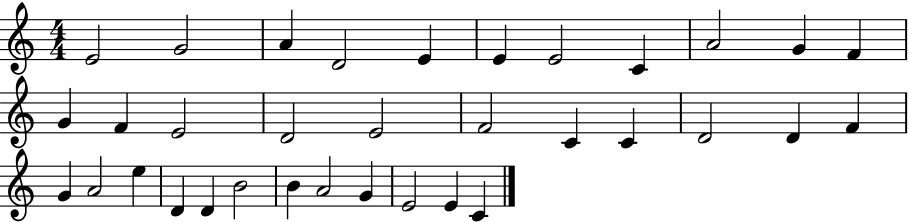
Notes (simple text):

E4/h G4/h A4/q D4/h E4/q E4/q E4/h C4/q A4/h G4/q F4/q G4/q F4/q E4/h D4/h E4/h F4/h C4/q C4/q D4/h D4/q F4/q G4/q A4/h E5/q D4/q D4/q B4/h B4/q A4/h G4/q E4/h E4/q C4/q